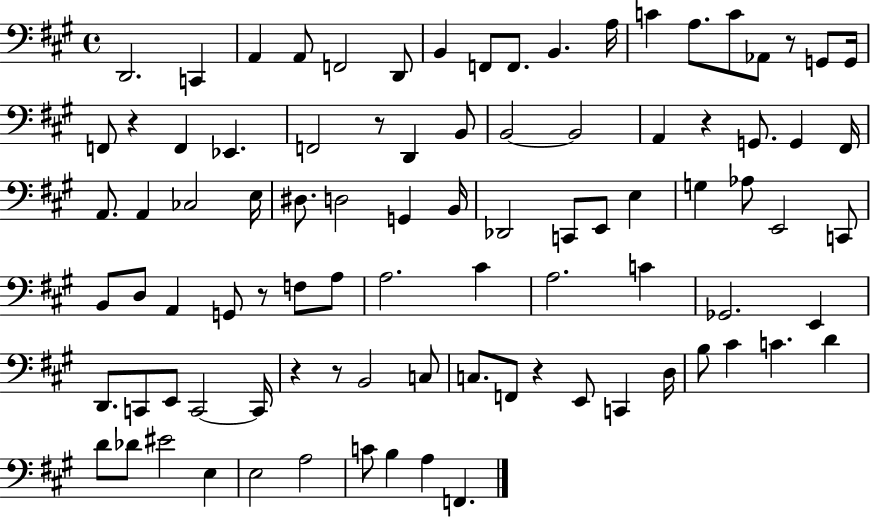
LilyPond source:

{
  \clef bass
  \time 4/4
  \defaultTimeSignature
  \key a \major
  d,2. c,4 | a,4 a,8 f,2 d,8 | b,4 f,8 f,8. b,4. a16 | c'4 a8. c'8 aes,8 r8 g,8 g,16 | \break f,8 r4 f,4 ees,4. | f,2 r8 d,4 b,8 | b,2~ b,2 | a,4 r4 g,8. g,4 fis,16 | \break a,8. a,4 ces2 e16 | dis8. d2 g,4 b,16 | des,2 c,8 e,8 e4 | g4 aes8 e,2 c,8 | \break b,8 d8 a,4 g,8 r8 f8 a8 | a2. cis'4 | a2. c'4 | ges,2. e,4 | \break d,8. c,8 e,8 c,2~ c,16 | r4 r8 b,2 c8 | c8. f,8 r4 e,8 c,4 d16 | b8 cis'4 c'4. d'4 | \break d'8 des'8 eis'2 e4 | e2 a2 | c'8 b4 a4 f,4. | \bar "|."
}